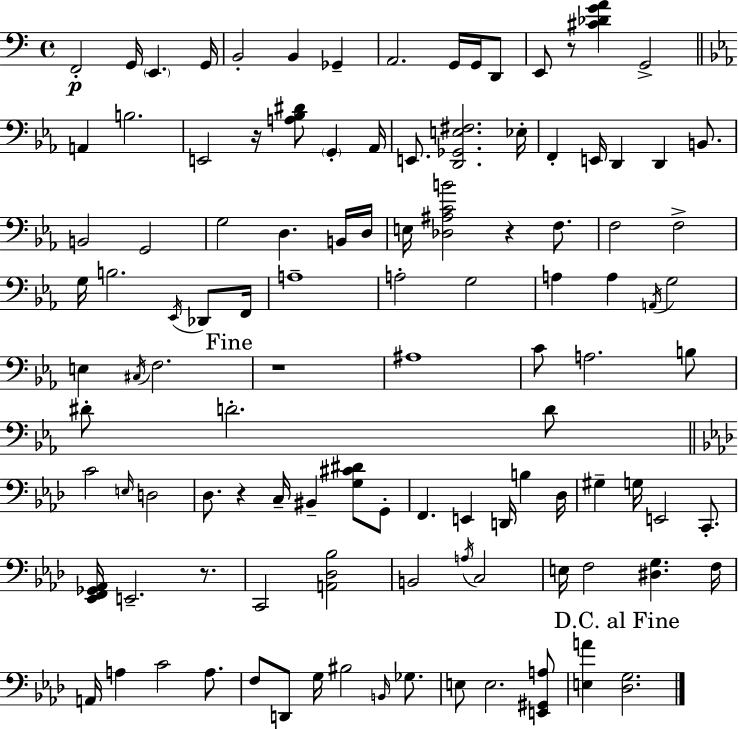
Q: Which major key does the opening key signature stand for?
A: C major